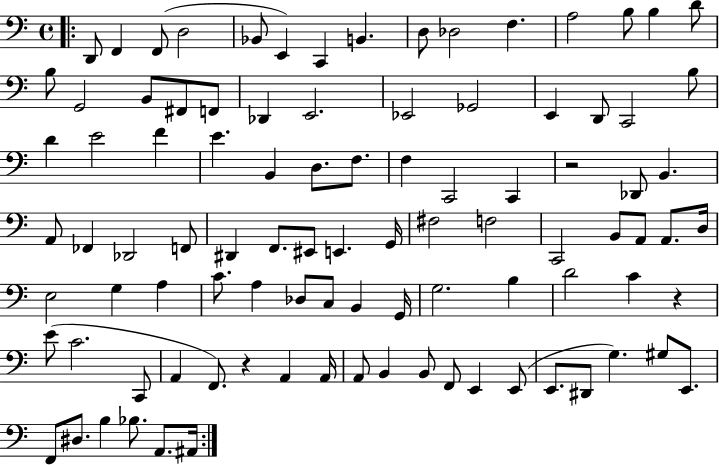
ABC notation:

X:1
T:
M:C
L:1/8
K:C clef=bass
|: D,, F,,2 (F,, D,4 | _B,, E,,2) C,,2 =B,,3 | D, _D,4 F,3 | A,4 B, B,2 D |
B, G,,4 B,, ^F,, =F,, | _D,,2 E,,6 | _E,,4 _G,,4 | E,,2 D,, C,,4 B, |
D2 E4 F2 | E3 B,,2 D,3/2 F,3/2 | F,2 C,,4 C,,2 | z4 _D,, B,,3 |
A,, _F,,2 _D,,4 =F,, | ^D,,2 F,,3/2 ^E,, =E,,3 G,,/2 | ^F,4 =F,4 | C,,4 B,, A,, A,,3/2 D,/2 |
E,4 G,2 A,2 | C3/2 A,2 _D, C, B,,2 G,,/2 | G,6 B,2 | D4 C2 z2 |
(E C6 C,, | A,,2 F,,3/2) z2 A,,2 A,,/2 | A,, B,,2 B,, F,, E,,2 (E,, | E,,3/2 ^D,, G,3) ^G, E,,3/2 |
F,, ^D,3/2 B,2 _B,3/2 A,,3/2 ^A,,/2 :|